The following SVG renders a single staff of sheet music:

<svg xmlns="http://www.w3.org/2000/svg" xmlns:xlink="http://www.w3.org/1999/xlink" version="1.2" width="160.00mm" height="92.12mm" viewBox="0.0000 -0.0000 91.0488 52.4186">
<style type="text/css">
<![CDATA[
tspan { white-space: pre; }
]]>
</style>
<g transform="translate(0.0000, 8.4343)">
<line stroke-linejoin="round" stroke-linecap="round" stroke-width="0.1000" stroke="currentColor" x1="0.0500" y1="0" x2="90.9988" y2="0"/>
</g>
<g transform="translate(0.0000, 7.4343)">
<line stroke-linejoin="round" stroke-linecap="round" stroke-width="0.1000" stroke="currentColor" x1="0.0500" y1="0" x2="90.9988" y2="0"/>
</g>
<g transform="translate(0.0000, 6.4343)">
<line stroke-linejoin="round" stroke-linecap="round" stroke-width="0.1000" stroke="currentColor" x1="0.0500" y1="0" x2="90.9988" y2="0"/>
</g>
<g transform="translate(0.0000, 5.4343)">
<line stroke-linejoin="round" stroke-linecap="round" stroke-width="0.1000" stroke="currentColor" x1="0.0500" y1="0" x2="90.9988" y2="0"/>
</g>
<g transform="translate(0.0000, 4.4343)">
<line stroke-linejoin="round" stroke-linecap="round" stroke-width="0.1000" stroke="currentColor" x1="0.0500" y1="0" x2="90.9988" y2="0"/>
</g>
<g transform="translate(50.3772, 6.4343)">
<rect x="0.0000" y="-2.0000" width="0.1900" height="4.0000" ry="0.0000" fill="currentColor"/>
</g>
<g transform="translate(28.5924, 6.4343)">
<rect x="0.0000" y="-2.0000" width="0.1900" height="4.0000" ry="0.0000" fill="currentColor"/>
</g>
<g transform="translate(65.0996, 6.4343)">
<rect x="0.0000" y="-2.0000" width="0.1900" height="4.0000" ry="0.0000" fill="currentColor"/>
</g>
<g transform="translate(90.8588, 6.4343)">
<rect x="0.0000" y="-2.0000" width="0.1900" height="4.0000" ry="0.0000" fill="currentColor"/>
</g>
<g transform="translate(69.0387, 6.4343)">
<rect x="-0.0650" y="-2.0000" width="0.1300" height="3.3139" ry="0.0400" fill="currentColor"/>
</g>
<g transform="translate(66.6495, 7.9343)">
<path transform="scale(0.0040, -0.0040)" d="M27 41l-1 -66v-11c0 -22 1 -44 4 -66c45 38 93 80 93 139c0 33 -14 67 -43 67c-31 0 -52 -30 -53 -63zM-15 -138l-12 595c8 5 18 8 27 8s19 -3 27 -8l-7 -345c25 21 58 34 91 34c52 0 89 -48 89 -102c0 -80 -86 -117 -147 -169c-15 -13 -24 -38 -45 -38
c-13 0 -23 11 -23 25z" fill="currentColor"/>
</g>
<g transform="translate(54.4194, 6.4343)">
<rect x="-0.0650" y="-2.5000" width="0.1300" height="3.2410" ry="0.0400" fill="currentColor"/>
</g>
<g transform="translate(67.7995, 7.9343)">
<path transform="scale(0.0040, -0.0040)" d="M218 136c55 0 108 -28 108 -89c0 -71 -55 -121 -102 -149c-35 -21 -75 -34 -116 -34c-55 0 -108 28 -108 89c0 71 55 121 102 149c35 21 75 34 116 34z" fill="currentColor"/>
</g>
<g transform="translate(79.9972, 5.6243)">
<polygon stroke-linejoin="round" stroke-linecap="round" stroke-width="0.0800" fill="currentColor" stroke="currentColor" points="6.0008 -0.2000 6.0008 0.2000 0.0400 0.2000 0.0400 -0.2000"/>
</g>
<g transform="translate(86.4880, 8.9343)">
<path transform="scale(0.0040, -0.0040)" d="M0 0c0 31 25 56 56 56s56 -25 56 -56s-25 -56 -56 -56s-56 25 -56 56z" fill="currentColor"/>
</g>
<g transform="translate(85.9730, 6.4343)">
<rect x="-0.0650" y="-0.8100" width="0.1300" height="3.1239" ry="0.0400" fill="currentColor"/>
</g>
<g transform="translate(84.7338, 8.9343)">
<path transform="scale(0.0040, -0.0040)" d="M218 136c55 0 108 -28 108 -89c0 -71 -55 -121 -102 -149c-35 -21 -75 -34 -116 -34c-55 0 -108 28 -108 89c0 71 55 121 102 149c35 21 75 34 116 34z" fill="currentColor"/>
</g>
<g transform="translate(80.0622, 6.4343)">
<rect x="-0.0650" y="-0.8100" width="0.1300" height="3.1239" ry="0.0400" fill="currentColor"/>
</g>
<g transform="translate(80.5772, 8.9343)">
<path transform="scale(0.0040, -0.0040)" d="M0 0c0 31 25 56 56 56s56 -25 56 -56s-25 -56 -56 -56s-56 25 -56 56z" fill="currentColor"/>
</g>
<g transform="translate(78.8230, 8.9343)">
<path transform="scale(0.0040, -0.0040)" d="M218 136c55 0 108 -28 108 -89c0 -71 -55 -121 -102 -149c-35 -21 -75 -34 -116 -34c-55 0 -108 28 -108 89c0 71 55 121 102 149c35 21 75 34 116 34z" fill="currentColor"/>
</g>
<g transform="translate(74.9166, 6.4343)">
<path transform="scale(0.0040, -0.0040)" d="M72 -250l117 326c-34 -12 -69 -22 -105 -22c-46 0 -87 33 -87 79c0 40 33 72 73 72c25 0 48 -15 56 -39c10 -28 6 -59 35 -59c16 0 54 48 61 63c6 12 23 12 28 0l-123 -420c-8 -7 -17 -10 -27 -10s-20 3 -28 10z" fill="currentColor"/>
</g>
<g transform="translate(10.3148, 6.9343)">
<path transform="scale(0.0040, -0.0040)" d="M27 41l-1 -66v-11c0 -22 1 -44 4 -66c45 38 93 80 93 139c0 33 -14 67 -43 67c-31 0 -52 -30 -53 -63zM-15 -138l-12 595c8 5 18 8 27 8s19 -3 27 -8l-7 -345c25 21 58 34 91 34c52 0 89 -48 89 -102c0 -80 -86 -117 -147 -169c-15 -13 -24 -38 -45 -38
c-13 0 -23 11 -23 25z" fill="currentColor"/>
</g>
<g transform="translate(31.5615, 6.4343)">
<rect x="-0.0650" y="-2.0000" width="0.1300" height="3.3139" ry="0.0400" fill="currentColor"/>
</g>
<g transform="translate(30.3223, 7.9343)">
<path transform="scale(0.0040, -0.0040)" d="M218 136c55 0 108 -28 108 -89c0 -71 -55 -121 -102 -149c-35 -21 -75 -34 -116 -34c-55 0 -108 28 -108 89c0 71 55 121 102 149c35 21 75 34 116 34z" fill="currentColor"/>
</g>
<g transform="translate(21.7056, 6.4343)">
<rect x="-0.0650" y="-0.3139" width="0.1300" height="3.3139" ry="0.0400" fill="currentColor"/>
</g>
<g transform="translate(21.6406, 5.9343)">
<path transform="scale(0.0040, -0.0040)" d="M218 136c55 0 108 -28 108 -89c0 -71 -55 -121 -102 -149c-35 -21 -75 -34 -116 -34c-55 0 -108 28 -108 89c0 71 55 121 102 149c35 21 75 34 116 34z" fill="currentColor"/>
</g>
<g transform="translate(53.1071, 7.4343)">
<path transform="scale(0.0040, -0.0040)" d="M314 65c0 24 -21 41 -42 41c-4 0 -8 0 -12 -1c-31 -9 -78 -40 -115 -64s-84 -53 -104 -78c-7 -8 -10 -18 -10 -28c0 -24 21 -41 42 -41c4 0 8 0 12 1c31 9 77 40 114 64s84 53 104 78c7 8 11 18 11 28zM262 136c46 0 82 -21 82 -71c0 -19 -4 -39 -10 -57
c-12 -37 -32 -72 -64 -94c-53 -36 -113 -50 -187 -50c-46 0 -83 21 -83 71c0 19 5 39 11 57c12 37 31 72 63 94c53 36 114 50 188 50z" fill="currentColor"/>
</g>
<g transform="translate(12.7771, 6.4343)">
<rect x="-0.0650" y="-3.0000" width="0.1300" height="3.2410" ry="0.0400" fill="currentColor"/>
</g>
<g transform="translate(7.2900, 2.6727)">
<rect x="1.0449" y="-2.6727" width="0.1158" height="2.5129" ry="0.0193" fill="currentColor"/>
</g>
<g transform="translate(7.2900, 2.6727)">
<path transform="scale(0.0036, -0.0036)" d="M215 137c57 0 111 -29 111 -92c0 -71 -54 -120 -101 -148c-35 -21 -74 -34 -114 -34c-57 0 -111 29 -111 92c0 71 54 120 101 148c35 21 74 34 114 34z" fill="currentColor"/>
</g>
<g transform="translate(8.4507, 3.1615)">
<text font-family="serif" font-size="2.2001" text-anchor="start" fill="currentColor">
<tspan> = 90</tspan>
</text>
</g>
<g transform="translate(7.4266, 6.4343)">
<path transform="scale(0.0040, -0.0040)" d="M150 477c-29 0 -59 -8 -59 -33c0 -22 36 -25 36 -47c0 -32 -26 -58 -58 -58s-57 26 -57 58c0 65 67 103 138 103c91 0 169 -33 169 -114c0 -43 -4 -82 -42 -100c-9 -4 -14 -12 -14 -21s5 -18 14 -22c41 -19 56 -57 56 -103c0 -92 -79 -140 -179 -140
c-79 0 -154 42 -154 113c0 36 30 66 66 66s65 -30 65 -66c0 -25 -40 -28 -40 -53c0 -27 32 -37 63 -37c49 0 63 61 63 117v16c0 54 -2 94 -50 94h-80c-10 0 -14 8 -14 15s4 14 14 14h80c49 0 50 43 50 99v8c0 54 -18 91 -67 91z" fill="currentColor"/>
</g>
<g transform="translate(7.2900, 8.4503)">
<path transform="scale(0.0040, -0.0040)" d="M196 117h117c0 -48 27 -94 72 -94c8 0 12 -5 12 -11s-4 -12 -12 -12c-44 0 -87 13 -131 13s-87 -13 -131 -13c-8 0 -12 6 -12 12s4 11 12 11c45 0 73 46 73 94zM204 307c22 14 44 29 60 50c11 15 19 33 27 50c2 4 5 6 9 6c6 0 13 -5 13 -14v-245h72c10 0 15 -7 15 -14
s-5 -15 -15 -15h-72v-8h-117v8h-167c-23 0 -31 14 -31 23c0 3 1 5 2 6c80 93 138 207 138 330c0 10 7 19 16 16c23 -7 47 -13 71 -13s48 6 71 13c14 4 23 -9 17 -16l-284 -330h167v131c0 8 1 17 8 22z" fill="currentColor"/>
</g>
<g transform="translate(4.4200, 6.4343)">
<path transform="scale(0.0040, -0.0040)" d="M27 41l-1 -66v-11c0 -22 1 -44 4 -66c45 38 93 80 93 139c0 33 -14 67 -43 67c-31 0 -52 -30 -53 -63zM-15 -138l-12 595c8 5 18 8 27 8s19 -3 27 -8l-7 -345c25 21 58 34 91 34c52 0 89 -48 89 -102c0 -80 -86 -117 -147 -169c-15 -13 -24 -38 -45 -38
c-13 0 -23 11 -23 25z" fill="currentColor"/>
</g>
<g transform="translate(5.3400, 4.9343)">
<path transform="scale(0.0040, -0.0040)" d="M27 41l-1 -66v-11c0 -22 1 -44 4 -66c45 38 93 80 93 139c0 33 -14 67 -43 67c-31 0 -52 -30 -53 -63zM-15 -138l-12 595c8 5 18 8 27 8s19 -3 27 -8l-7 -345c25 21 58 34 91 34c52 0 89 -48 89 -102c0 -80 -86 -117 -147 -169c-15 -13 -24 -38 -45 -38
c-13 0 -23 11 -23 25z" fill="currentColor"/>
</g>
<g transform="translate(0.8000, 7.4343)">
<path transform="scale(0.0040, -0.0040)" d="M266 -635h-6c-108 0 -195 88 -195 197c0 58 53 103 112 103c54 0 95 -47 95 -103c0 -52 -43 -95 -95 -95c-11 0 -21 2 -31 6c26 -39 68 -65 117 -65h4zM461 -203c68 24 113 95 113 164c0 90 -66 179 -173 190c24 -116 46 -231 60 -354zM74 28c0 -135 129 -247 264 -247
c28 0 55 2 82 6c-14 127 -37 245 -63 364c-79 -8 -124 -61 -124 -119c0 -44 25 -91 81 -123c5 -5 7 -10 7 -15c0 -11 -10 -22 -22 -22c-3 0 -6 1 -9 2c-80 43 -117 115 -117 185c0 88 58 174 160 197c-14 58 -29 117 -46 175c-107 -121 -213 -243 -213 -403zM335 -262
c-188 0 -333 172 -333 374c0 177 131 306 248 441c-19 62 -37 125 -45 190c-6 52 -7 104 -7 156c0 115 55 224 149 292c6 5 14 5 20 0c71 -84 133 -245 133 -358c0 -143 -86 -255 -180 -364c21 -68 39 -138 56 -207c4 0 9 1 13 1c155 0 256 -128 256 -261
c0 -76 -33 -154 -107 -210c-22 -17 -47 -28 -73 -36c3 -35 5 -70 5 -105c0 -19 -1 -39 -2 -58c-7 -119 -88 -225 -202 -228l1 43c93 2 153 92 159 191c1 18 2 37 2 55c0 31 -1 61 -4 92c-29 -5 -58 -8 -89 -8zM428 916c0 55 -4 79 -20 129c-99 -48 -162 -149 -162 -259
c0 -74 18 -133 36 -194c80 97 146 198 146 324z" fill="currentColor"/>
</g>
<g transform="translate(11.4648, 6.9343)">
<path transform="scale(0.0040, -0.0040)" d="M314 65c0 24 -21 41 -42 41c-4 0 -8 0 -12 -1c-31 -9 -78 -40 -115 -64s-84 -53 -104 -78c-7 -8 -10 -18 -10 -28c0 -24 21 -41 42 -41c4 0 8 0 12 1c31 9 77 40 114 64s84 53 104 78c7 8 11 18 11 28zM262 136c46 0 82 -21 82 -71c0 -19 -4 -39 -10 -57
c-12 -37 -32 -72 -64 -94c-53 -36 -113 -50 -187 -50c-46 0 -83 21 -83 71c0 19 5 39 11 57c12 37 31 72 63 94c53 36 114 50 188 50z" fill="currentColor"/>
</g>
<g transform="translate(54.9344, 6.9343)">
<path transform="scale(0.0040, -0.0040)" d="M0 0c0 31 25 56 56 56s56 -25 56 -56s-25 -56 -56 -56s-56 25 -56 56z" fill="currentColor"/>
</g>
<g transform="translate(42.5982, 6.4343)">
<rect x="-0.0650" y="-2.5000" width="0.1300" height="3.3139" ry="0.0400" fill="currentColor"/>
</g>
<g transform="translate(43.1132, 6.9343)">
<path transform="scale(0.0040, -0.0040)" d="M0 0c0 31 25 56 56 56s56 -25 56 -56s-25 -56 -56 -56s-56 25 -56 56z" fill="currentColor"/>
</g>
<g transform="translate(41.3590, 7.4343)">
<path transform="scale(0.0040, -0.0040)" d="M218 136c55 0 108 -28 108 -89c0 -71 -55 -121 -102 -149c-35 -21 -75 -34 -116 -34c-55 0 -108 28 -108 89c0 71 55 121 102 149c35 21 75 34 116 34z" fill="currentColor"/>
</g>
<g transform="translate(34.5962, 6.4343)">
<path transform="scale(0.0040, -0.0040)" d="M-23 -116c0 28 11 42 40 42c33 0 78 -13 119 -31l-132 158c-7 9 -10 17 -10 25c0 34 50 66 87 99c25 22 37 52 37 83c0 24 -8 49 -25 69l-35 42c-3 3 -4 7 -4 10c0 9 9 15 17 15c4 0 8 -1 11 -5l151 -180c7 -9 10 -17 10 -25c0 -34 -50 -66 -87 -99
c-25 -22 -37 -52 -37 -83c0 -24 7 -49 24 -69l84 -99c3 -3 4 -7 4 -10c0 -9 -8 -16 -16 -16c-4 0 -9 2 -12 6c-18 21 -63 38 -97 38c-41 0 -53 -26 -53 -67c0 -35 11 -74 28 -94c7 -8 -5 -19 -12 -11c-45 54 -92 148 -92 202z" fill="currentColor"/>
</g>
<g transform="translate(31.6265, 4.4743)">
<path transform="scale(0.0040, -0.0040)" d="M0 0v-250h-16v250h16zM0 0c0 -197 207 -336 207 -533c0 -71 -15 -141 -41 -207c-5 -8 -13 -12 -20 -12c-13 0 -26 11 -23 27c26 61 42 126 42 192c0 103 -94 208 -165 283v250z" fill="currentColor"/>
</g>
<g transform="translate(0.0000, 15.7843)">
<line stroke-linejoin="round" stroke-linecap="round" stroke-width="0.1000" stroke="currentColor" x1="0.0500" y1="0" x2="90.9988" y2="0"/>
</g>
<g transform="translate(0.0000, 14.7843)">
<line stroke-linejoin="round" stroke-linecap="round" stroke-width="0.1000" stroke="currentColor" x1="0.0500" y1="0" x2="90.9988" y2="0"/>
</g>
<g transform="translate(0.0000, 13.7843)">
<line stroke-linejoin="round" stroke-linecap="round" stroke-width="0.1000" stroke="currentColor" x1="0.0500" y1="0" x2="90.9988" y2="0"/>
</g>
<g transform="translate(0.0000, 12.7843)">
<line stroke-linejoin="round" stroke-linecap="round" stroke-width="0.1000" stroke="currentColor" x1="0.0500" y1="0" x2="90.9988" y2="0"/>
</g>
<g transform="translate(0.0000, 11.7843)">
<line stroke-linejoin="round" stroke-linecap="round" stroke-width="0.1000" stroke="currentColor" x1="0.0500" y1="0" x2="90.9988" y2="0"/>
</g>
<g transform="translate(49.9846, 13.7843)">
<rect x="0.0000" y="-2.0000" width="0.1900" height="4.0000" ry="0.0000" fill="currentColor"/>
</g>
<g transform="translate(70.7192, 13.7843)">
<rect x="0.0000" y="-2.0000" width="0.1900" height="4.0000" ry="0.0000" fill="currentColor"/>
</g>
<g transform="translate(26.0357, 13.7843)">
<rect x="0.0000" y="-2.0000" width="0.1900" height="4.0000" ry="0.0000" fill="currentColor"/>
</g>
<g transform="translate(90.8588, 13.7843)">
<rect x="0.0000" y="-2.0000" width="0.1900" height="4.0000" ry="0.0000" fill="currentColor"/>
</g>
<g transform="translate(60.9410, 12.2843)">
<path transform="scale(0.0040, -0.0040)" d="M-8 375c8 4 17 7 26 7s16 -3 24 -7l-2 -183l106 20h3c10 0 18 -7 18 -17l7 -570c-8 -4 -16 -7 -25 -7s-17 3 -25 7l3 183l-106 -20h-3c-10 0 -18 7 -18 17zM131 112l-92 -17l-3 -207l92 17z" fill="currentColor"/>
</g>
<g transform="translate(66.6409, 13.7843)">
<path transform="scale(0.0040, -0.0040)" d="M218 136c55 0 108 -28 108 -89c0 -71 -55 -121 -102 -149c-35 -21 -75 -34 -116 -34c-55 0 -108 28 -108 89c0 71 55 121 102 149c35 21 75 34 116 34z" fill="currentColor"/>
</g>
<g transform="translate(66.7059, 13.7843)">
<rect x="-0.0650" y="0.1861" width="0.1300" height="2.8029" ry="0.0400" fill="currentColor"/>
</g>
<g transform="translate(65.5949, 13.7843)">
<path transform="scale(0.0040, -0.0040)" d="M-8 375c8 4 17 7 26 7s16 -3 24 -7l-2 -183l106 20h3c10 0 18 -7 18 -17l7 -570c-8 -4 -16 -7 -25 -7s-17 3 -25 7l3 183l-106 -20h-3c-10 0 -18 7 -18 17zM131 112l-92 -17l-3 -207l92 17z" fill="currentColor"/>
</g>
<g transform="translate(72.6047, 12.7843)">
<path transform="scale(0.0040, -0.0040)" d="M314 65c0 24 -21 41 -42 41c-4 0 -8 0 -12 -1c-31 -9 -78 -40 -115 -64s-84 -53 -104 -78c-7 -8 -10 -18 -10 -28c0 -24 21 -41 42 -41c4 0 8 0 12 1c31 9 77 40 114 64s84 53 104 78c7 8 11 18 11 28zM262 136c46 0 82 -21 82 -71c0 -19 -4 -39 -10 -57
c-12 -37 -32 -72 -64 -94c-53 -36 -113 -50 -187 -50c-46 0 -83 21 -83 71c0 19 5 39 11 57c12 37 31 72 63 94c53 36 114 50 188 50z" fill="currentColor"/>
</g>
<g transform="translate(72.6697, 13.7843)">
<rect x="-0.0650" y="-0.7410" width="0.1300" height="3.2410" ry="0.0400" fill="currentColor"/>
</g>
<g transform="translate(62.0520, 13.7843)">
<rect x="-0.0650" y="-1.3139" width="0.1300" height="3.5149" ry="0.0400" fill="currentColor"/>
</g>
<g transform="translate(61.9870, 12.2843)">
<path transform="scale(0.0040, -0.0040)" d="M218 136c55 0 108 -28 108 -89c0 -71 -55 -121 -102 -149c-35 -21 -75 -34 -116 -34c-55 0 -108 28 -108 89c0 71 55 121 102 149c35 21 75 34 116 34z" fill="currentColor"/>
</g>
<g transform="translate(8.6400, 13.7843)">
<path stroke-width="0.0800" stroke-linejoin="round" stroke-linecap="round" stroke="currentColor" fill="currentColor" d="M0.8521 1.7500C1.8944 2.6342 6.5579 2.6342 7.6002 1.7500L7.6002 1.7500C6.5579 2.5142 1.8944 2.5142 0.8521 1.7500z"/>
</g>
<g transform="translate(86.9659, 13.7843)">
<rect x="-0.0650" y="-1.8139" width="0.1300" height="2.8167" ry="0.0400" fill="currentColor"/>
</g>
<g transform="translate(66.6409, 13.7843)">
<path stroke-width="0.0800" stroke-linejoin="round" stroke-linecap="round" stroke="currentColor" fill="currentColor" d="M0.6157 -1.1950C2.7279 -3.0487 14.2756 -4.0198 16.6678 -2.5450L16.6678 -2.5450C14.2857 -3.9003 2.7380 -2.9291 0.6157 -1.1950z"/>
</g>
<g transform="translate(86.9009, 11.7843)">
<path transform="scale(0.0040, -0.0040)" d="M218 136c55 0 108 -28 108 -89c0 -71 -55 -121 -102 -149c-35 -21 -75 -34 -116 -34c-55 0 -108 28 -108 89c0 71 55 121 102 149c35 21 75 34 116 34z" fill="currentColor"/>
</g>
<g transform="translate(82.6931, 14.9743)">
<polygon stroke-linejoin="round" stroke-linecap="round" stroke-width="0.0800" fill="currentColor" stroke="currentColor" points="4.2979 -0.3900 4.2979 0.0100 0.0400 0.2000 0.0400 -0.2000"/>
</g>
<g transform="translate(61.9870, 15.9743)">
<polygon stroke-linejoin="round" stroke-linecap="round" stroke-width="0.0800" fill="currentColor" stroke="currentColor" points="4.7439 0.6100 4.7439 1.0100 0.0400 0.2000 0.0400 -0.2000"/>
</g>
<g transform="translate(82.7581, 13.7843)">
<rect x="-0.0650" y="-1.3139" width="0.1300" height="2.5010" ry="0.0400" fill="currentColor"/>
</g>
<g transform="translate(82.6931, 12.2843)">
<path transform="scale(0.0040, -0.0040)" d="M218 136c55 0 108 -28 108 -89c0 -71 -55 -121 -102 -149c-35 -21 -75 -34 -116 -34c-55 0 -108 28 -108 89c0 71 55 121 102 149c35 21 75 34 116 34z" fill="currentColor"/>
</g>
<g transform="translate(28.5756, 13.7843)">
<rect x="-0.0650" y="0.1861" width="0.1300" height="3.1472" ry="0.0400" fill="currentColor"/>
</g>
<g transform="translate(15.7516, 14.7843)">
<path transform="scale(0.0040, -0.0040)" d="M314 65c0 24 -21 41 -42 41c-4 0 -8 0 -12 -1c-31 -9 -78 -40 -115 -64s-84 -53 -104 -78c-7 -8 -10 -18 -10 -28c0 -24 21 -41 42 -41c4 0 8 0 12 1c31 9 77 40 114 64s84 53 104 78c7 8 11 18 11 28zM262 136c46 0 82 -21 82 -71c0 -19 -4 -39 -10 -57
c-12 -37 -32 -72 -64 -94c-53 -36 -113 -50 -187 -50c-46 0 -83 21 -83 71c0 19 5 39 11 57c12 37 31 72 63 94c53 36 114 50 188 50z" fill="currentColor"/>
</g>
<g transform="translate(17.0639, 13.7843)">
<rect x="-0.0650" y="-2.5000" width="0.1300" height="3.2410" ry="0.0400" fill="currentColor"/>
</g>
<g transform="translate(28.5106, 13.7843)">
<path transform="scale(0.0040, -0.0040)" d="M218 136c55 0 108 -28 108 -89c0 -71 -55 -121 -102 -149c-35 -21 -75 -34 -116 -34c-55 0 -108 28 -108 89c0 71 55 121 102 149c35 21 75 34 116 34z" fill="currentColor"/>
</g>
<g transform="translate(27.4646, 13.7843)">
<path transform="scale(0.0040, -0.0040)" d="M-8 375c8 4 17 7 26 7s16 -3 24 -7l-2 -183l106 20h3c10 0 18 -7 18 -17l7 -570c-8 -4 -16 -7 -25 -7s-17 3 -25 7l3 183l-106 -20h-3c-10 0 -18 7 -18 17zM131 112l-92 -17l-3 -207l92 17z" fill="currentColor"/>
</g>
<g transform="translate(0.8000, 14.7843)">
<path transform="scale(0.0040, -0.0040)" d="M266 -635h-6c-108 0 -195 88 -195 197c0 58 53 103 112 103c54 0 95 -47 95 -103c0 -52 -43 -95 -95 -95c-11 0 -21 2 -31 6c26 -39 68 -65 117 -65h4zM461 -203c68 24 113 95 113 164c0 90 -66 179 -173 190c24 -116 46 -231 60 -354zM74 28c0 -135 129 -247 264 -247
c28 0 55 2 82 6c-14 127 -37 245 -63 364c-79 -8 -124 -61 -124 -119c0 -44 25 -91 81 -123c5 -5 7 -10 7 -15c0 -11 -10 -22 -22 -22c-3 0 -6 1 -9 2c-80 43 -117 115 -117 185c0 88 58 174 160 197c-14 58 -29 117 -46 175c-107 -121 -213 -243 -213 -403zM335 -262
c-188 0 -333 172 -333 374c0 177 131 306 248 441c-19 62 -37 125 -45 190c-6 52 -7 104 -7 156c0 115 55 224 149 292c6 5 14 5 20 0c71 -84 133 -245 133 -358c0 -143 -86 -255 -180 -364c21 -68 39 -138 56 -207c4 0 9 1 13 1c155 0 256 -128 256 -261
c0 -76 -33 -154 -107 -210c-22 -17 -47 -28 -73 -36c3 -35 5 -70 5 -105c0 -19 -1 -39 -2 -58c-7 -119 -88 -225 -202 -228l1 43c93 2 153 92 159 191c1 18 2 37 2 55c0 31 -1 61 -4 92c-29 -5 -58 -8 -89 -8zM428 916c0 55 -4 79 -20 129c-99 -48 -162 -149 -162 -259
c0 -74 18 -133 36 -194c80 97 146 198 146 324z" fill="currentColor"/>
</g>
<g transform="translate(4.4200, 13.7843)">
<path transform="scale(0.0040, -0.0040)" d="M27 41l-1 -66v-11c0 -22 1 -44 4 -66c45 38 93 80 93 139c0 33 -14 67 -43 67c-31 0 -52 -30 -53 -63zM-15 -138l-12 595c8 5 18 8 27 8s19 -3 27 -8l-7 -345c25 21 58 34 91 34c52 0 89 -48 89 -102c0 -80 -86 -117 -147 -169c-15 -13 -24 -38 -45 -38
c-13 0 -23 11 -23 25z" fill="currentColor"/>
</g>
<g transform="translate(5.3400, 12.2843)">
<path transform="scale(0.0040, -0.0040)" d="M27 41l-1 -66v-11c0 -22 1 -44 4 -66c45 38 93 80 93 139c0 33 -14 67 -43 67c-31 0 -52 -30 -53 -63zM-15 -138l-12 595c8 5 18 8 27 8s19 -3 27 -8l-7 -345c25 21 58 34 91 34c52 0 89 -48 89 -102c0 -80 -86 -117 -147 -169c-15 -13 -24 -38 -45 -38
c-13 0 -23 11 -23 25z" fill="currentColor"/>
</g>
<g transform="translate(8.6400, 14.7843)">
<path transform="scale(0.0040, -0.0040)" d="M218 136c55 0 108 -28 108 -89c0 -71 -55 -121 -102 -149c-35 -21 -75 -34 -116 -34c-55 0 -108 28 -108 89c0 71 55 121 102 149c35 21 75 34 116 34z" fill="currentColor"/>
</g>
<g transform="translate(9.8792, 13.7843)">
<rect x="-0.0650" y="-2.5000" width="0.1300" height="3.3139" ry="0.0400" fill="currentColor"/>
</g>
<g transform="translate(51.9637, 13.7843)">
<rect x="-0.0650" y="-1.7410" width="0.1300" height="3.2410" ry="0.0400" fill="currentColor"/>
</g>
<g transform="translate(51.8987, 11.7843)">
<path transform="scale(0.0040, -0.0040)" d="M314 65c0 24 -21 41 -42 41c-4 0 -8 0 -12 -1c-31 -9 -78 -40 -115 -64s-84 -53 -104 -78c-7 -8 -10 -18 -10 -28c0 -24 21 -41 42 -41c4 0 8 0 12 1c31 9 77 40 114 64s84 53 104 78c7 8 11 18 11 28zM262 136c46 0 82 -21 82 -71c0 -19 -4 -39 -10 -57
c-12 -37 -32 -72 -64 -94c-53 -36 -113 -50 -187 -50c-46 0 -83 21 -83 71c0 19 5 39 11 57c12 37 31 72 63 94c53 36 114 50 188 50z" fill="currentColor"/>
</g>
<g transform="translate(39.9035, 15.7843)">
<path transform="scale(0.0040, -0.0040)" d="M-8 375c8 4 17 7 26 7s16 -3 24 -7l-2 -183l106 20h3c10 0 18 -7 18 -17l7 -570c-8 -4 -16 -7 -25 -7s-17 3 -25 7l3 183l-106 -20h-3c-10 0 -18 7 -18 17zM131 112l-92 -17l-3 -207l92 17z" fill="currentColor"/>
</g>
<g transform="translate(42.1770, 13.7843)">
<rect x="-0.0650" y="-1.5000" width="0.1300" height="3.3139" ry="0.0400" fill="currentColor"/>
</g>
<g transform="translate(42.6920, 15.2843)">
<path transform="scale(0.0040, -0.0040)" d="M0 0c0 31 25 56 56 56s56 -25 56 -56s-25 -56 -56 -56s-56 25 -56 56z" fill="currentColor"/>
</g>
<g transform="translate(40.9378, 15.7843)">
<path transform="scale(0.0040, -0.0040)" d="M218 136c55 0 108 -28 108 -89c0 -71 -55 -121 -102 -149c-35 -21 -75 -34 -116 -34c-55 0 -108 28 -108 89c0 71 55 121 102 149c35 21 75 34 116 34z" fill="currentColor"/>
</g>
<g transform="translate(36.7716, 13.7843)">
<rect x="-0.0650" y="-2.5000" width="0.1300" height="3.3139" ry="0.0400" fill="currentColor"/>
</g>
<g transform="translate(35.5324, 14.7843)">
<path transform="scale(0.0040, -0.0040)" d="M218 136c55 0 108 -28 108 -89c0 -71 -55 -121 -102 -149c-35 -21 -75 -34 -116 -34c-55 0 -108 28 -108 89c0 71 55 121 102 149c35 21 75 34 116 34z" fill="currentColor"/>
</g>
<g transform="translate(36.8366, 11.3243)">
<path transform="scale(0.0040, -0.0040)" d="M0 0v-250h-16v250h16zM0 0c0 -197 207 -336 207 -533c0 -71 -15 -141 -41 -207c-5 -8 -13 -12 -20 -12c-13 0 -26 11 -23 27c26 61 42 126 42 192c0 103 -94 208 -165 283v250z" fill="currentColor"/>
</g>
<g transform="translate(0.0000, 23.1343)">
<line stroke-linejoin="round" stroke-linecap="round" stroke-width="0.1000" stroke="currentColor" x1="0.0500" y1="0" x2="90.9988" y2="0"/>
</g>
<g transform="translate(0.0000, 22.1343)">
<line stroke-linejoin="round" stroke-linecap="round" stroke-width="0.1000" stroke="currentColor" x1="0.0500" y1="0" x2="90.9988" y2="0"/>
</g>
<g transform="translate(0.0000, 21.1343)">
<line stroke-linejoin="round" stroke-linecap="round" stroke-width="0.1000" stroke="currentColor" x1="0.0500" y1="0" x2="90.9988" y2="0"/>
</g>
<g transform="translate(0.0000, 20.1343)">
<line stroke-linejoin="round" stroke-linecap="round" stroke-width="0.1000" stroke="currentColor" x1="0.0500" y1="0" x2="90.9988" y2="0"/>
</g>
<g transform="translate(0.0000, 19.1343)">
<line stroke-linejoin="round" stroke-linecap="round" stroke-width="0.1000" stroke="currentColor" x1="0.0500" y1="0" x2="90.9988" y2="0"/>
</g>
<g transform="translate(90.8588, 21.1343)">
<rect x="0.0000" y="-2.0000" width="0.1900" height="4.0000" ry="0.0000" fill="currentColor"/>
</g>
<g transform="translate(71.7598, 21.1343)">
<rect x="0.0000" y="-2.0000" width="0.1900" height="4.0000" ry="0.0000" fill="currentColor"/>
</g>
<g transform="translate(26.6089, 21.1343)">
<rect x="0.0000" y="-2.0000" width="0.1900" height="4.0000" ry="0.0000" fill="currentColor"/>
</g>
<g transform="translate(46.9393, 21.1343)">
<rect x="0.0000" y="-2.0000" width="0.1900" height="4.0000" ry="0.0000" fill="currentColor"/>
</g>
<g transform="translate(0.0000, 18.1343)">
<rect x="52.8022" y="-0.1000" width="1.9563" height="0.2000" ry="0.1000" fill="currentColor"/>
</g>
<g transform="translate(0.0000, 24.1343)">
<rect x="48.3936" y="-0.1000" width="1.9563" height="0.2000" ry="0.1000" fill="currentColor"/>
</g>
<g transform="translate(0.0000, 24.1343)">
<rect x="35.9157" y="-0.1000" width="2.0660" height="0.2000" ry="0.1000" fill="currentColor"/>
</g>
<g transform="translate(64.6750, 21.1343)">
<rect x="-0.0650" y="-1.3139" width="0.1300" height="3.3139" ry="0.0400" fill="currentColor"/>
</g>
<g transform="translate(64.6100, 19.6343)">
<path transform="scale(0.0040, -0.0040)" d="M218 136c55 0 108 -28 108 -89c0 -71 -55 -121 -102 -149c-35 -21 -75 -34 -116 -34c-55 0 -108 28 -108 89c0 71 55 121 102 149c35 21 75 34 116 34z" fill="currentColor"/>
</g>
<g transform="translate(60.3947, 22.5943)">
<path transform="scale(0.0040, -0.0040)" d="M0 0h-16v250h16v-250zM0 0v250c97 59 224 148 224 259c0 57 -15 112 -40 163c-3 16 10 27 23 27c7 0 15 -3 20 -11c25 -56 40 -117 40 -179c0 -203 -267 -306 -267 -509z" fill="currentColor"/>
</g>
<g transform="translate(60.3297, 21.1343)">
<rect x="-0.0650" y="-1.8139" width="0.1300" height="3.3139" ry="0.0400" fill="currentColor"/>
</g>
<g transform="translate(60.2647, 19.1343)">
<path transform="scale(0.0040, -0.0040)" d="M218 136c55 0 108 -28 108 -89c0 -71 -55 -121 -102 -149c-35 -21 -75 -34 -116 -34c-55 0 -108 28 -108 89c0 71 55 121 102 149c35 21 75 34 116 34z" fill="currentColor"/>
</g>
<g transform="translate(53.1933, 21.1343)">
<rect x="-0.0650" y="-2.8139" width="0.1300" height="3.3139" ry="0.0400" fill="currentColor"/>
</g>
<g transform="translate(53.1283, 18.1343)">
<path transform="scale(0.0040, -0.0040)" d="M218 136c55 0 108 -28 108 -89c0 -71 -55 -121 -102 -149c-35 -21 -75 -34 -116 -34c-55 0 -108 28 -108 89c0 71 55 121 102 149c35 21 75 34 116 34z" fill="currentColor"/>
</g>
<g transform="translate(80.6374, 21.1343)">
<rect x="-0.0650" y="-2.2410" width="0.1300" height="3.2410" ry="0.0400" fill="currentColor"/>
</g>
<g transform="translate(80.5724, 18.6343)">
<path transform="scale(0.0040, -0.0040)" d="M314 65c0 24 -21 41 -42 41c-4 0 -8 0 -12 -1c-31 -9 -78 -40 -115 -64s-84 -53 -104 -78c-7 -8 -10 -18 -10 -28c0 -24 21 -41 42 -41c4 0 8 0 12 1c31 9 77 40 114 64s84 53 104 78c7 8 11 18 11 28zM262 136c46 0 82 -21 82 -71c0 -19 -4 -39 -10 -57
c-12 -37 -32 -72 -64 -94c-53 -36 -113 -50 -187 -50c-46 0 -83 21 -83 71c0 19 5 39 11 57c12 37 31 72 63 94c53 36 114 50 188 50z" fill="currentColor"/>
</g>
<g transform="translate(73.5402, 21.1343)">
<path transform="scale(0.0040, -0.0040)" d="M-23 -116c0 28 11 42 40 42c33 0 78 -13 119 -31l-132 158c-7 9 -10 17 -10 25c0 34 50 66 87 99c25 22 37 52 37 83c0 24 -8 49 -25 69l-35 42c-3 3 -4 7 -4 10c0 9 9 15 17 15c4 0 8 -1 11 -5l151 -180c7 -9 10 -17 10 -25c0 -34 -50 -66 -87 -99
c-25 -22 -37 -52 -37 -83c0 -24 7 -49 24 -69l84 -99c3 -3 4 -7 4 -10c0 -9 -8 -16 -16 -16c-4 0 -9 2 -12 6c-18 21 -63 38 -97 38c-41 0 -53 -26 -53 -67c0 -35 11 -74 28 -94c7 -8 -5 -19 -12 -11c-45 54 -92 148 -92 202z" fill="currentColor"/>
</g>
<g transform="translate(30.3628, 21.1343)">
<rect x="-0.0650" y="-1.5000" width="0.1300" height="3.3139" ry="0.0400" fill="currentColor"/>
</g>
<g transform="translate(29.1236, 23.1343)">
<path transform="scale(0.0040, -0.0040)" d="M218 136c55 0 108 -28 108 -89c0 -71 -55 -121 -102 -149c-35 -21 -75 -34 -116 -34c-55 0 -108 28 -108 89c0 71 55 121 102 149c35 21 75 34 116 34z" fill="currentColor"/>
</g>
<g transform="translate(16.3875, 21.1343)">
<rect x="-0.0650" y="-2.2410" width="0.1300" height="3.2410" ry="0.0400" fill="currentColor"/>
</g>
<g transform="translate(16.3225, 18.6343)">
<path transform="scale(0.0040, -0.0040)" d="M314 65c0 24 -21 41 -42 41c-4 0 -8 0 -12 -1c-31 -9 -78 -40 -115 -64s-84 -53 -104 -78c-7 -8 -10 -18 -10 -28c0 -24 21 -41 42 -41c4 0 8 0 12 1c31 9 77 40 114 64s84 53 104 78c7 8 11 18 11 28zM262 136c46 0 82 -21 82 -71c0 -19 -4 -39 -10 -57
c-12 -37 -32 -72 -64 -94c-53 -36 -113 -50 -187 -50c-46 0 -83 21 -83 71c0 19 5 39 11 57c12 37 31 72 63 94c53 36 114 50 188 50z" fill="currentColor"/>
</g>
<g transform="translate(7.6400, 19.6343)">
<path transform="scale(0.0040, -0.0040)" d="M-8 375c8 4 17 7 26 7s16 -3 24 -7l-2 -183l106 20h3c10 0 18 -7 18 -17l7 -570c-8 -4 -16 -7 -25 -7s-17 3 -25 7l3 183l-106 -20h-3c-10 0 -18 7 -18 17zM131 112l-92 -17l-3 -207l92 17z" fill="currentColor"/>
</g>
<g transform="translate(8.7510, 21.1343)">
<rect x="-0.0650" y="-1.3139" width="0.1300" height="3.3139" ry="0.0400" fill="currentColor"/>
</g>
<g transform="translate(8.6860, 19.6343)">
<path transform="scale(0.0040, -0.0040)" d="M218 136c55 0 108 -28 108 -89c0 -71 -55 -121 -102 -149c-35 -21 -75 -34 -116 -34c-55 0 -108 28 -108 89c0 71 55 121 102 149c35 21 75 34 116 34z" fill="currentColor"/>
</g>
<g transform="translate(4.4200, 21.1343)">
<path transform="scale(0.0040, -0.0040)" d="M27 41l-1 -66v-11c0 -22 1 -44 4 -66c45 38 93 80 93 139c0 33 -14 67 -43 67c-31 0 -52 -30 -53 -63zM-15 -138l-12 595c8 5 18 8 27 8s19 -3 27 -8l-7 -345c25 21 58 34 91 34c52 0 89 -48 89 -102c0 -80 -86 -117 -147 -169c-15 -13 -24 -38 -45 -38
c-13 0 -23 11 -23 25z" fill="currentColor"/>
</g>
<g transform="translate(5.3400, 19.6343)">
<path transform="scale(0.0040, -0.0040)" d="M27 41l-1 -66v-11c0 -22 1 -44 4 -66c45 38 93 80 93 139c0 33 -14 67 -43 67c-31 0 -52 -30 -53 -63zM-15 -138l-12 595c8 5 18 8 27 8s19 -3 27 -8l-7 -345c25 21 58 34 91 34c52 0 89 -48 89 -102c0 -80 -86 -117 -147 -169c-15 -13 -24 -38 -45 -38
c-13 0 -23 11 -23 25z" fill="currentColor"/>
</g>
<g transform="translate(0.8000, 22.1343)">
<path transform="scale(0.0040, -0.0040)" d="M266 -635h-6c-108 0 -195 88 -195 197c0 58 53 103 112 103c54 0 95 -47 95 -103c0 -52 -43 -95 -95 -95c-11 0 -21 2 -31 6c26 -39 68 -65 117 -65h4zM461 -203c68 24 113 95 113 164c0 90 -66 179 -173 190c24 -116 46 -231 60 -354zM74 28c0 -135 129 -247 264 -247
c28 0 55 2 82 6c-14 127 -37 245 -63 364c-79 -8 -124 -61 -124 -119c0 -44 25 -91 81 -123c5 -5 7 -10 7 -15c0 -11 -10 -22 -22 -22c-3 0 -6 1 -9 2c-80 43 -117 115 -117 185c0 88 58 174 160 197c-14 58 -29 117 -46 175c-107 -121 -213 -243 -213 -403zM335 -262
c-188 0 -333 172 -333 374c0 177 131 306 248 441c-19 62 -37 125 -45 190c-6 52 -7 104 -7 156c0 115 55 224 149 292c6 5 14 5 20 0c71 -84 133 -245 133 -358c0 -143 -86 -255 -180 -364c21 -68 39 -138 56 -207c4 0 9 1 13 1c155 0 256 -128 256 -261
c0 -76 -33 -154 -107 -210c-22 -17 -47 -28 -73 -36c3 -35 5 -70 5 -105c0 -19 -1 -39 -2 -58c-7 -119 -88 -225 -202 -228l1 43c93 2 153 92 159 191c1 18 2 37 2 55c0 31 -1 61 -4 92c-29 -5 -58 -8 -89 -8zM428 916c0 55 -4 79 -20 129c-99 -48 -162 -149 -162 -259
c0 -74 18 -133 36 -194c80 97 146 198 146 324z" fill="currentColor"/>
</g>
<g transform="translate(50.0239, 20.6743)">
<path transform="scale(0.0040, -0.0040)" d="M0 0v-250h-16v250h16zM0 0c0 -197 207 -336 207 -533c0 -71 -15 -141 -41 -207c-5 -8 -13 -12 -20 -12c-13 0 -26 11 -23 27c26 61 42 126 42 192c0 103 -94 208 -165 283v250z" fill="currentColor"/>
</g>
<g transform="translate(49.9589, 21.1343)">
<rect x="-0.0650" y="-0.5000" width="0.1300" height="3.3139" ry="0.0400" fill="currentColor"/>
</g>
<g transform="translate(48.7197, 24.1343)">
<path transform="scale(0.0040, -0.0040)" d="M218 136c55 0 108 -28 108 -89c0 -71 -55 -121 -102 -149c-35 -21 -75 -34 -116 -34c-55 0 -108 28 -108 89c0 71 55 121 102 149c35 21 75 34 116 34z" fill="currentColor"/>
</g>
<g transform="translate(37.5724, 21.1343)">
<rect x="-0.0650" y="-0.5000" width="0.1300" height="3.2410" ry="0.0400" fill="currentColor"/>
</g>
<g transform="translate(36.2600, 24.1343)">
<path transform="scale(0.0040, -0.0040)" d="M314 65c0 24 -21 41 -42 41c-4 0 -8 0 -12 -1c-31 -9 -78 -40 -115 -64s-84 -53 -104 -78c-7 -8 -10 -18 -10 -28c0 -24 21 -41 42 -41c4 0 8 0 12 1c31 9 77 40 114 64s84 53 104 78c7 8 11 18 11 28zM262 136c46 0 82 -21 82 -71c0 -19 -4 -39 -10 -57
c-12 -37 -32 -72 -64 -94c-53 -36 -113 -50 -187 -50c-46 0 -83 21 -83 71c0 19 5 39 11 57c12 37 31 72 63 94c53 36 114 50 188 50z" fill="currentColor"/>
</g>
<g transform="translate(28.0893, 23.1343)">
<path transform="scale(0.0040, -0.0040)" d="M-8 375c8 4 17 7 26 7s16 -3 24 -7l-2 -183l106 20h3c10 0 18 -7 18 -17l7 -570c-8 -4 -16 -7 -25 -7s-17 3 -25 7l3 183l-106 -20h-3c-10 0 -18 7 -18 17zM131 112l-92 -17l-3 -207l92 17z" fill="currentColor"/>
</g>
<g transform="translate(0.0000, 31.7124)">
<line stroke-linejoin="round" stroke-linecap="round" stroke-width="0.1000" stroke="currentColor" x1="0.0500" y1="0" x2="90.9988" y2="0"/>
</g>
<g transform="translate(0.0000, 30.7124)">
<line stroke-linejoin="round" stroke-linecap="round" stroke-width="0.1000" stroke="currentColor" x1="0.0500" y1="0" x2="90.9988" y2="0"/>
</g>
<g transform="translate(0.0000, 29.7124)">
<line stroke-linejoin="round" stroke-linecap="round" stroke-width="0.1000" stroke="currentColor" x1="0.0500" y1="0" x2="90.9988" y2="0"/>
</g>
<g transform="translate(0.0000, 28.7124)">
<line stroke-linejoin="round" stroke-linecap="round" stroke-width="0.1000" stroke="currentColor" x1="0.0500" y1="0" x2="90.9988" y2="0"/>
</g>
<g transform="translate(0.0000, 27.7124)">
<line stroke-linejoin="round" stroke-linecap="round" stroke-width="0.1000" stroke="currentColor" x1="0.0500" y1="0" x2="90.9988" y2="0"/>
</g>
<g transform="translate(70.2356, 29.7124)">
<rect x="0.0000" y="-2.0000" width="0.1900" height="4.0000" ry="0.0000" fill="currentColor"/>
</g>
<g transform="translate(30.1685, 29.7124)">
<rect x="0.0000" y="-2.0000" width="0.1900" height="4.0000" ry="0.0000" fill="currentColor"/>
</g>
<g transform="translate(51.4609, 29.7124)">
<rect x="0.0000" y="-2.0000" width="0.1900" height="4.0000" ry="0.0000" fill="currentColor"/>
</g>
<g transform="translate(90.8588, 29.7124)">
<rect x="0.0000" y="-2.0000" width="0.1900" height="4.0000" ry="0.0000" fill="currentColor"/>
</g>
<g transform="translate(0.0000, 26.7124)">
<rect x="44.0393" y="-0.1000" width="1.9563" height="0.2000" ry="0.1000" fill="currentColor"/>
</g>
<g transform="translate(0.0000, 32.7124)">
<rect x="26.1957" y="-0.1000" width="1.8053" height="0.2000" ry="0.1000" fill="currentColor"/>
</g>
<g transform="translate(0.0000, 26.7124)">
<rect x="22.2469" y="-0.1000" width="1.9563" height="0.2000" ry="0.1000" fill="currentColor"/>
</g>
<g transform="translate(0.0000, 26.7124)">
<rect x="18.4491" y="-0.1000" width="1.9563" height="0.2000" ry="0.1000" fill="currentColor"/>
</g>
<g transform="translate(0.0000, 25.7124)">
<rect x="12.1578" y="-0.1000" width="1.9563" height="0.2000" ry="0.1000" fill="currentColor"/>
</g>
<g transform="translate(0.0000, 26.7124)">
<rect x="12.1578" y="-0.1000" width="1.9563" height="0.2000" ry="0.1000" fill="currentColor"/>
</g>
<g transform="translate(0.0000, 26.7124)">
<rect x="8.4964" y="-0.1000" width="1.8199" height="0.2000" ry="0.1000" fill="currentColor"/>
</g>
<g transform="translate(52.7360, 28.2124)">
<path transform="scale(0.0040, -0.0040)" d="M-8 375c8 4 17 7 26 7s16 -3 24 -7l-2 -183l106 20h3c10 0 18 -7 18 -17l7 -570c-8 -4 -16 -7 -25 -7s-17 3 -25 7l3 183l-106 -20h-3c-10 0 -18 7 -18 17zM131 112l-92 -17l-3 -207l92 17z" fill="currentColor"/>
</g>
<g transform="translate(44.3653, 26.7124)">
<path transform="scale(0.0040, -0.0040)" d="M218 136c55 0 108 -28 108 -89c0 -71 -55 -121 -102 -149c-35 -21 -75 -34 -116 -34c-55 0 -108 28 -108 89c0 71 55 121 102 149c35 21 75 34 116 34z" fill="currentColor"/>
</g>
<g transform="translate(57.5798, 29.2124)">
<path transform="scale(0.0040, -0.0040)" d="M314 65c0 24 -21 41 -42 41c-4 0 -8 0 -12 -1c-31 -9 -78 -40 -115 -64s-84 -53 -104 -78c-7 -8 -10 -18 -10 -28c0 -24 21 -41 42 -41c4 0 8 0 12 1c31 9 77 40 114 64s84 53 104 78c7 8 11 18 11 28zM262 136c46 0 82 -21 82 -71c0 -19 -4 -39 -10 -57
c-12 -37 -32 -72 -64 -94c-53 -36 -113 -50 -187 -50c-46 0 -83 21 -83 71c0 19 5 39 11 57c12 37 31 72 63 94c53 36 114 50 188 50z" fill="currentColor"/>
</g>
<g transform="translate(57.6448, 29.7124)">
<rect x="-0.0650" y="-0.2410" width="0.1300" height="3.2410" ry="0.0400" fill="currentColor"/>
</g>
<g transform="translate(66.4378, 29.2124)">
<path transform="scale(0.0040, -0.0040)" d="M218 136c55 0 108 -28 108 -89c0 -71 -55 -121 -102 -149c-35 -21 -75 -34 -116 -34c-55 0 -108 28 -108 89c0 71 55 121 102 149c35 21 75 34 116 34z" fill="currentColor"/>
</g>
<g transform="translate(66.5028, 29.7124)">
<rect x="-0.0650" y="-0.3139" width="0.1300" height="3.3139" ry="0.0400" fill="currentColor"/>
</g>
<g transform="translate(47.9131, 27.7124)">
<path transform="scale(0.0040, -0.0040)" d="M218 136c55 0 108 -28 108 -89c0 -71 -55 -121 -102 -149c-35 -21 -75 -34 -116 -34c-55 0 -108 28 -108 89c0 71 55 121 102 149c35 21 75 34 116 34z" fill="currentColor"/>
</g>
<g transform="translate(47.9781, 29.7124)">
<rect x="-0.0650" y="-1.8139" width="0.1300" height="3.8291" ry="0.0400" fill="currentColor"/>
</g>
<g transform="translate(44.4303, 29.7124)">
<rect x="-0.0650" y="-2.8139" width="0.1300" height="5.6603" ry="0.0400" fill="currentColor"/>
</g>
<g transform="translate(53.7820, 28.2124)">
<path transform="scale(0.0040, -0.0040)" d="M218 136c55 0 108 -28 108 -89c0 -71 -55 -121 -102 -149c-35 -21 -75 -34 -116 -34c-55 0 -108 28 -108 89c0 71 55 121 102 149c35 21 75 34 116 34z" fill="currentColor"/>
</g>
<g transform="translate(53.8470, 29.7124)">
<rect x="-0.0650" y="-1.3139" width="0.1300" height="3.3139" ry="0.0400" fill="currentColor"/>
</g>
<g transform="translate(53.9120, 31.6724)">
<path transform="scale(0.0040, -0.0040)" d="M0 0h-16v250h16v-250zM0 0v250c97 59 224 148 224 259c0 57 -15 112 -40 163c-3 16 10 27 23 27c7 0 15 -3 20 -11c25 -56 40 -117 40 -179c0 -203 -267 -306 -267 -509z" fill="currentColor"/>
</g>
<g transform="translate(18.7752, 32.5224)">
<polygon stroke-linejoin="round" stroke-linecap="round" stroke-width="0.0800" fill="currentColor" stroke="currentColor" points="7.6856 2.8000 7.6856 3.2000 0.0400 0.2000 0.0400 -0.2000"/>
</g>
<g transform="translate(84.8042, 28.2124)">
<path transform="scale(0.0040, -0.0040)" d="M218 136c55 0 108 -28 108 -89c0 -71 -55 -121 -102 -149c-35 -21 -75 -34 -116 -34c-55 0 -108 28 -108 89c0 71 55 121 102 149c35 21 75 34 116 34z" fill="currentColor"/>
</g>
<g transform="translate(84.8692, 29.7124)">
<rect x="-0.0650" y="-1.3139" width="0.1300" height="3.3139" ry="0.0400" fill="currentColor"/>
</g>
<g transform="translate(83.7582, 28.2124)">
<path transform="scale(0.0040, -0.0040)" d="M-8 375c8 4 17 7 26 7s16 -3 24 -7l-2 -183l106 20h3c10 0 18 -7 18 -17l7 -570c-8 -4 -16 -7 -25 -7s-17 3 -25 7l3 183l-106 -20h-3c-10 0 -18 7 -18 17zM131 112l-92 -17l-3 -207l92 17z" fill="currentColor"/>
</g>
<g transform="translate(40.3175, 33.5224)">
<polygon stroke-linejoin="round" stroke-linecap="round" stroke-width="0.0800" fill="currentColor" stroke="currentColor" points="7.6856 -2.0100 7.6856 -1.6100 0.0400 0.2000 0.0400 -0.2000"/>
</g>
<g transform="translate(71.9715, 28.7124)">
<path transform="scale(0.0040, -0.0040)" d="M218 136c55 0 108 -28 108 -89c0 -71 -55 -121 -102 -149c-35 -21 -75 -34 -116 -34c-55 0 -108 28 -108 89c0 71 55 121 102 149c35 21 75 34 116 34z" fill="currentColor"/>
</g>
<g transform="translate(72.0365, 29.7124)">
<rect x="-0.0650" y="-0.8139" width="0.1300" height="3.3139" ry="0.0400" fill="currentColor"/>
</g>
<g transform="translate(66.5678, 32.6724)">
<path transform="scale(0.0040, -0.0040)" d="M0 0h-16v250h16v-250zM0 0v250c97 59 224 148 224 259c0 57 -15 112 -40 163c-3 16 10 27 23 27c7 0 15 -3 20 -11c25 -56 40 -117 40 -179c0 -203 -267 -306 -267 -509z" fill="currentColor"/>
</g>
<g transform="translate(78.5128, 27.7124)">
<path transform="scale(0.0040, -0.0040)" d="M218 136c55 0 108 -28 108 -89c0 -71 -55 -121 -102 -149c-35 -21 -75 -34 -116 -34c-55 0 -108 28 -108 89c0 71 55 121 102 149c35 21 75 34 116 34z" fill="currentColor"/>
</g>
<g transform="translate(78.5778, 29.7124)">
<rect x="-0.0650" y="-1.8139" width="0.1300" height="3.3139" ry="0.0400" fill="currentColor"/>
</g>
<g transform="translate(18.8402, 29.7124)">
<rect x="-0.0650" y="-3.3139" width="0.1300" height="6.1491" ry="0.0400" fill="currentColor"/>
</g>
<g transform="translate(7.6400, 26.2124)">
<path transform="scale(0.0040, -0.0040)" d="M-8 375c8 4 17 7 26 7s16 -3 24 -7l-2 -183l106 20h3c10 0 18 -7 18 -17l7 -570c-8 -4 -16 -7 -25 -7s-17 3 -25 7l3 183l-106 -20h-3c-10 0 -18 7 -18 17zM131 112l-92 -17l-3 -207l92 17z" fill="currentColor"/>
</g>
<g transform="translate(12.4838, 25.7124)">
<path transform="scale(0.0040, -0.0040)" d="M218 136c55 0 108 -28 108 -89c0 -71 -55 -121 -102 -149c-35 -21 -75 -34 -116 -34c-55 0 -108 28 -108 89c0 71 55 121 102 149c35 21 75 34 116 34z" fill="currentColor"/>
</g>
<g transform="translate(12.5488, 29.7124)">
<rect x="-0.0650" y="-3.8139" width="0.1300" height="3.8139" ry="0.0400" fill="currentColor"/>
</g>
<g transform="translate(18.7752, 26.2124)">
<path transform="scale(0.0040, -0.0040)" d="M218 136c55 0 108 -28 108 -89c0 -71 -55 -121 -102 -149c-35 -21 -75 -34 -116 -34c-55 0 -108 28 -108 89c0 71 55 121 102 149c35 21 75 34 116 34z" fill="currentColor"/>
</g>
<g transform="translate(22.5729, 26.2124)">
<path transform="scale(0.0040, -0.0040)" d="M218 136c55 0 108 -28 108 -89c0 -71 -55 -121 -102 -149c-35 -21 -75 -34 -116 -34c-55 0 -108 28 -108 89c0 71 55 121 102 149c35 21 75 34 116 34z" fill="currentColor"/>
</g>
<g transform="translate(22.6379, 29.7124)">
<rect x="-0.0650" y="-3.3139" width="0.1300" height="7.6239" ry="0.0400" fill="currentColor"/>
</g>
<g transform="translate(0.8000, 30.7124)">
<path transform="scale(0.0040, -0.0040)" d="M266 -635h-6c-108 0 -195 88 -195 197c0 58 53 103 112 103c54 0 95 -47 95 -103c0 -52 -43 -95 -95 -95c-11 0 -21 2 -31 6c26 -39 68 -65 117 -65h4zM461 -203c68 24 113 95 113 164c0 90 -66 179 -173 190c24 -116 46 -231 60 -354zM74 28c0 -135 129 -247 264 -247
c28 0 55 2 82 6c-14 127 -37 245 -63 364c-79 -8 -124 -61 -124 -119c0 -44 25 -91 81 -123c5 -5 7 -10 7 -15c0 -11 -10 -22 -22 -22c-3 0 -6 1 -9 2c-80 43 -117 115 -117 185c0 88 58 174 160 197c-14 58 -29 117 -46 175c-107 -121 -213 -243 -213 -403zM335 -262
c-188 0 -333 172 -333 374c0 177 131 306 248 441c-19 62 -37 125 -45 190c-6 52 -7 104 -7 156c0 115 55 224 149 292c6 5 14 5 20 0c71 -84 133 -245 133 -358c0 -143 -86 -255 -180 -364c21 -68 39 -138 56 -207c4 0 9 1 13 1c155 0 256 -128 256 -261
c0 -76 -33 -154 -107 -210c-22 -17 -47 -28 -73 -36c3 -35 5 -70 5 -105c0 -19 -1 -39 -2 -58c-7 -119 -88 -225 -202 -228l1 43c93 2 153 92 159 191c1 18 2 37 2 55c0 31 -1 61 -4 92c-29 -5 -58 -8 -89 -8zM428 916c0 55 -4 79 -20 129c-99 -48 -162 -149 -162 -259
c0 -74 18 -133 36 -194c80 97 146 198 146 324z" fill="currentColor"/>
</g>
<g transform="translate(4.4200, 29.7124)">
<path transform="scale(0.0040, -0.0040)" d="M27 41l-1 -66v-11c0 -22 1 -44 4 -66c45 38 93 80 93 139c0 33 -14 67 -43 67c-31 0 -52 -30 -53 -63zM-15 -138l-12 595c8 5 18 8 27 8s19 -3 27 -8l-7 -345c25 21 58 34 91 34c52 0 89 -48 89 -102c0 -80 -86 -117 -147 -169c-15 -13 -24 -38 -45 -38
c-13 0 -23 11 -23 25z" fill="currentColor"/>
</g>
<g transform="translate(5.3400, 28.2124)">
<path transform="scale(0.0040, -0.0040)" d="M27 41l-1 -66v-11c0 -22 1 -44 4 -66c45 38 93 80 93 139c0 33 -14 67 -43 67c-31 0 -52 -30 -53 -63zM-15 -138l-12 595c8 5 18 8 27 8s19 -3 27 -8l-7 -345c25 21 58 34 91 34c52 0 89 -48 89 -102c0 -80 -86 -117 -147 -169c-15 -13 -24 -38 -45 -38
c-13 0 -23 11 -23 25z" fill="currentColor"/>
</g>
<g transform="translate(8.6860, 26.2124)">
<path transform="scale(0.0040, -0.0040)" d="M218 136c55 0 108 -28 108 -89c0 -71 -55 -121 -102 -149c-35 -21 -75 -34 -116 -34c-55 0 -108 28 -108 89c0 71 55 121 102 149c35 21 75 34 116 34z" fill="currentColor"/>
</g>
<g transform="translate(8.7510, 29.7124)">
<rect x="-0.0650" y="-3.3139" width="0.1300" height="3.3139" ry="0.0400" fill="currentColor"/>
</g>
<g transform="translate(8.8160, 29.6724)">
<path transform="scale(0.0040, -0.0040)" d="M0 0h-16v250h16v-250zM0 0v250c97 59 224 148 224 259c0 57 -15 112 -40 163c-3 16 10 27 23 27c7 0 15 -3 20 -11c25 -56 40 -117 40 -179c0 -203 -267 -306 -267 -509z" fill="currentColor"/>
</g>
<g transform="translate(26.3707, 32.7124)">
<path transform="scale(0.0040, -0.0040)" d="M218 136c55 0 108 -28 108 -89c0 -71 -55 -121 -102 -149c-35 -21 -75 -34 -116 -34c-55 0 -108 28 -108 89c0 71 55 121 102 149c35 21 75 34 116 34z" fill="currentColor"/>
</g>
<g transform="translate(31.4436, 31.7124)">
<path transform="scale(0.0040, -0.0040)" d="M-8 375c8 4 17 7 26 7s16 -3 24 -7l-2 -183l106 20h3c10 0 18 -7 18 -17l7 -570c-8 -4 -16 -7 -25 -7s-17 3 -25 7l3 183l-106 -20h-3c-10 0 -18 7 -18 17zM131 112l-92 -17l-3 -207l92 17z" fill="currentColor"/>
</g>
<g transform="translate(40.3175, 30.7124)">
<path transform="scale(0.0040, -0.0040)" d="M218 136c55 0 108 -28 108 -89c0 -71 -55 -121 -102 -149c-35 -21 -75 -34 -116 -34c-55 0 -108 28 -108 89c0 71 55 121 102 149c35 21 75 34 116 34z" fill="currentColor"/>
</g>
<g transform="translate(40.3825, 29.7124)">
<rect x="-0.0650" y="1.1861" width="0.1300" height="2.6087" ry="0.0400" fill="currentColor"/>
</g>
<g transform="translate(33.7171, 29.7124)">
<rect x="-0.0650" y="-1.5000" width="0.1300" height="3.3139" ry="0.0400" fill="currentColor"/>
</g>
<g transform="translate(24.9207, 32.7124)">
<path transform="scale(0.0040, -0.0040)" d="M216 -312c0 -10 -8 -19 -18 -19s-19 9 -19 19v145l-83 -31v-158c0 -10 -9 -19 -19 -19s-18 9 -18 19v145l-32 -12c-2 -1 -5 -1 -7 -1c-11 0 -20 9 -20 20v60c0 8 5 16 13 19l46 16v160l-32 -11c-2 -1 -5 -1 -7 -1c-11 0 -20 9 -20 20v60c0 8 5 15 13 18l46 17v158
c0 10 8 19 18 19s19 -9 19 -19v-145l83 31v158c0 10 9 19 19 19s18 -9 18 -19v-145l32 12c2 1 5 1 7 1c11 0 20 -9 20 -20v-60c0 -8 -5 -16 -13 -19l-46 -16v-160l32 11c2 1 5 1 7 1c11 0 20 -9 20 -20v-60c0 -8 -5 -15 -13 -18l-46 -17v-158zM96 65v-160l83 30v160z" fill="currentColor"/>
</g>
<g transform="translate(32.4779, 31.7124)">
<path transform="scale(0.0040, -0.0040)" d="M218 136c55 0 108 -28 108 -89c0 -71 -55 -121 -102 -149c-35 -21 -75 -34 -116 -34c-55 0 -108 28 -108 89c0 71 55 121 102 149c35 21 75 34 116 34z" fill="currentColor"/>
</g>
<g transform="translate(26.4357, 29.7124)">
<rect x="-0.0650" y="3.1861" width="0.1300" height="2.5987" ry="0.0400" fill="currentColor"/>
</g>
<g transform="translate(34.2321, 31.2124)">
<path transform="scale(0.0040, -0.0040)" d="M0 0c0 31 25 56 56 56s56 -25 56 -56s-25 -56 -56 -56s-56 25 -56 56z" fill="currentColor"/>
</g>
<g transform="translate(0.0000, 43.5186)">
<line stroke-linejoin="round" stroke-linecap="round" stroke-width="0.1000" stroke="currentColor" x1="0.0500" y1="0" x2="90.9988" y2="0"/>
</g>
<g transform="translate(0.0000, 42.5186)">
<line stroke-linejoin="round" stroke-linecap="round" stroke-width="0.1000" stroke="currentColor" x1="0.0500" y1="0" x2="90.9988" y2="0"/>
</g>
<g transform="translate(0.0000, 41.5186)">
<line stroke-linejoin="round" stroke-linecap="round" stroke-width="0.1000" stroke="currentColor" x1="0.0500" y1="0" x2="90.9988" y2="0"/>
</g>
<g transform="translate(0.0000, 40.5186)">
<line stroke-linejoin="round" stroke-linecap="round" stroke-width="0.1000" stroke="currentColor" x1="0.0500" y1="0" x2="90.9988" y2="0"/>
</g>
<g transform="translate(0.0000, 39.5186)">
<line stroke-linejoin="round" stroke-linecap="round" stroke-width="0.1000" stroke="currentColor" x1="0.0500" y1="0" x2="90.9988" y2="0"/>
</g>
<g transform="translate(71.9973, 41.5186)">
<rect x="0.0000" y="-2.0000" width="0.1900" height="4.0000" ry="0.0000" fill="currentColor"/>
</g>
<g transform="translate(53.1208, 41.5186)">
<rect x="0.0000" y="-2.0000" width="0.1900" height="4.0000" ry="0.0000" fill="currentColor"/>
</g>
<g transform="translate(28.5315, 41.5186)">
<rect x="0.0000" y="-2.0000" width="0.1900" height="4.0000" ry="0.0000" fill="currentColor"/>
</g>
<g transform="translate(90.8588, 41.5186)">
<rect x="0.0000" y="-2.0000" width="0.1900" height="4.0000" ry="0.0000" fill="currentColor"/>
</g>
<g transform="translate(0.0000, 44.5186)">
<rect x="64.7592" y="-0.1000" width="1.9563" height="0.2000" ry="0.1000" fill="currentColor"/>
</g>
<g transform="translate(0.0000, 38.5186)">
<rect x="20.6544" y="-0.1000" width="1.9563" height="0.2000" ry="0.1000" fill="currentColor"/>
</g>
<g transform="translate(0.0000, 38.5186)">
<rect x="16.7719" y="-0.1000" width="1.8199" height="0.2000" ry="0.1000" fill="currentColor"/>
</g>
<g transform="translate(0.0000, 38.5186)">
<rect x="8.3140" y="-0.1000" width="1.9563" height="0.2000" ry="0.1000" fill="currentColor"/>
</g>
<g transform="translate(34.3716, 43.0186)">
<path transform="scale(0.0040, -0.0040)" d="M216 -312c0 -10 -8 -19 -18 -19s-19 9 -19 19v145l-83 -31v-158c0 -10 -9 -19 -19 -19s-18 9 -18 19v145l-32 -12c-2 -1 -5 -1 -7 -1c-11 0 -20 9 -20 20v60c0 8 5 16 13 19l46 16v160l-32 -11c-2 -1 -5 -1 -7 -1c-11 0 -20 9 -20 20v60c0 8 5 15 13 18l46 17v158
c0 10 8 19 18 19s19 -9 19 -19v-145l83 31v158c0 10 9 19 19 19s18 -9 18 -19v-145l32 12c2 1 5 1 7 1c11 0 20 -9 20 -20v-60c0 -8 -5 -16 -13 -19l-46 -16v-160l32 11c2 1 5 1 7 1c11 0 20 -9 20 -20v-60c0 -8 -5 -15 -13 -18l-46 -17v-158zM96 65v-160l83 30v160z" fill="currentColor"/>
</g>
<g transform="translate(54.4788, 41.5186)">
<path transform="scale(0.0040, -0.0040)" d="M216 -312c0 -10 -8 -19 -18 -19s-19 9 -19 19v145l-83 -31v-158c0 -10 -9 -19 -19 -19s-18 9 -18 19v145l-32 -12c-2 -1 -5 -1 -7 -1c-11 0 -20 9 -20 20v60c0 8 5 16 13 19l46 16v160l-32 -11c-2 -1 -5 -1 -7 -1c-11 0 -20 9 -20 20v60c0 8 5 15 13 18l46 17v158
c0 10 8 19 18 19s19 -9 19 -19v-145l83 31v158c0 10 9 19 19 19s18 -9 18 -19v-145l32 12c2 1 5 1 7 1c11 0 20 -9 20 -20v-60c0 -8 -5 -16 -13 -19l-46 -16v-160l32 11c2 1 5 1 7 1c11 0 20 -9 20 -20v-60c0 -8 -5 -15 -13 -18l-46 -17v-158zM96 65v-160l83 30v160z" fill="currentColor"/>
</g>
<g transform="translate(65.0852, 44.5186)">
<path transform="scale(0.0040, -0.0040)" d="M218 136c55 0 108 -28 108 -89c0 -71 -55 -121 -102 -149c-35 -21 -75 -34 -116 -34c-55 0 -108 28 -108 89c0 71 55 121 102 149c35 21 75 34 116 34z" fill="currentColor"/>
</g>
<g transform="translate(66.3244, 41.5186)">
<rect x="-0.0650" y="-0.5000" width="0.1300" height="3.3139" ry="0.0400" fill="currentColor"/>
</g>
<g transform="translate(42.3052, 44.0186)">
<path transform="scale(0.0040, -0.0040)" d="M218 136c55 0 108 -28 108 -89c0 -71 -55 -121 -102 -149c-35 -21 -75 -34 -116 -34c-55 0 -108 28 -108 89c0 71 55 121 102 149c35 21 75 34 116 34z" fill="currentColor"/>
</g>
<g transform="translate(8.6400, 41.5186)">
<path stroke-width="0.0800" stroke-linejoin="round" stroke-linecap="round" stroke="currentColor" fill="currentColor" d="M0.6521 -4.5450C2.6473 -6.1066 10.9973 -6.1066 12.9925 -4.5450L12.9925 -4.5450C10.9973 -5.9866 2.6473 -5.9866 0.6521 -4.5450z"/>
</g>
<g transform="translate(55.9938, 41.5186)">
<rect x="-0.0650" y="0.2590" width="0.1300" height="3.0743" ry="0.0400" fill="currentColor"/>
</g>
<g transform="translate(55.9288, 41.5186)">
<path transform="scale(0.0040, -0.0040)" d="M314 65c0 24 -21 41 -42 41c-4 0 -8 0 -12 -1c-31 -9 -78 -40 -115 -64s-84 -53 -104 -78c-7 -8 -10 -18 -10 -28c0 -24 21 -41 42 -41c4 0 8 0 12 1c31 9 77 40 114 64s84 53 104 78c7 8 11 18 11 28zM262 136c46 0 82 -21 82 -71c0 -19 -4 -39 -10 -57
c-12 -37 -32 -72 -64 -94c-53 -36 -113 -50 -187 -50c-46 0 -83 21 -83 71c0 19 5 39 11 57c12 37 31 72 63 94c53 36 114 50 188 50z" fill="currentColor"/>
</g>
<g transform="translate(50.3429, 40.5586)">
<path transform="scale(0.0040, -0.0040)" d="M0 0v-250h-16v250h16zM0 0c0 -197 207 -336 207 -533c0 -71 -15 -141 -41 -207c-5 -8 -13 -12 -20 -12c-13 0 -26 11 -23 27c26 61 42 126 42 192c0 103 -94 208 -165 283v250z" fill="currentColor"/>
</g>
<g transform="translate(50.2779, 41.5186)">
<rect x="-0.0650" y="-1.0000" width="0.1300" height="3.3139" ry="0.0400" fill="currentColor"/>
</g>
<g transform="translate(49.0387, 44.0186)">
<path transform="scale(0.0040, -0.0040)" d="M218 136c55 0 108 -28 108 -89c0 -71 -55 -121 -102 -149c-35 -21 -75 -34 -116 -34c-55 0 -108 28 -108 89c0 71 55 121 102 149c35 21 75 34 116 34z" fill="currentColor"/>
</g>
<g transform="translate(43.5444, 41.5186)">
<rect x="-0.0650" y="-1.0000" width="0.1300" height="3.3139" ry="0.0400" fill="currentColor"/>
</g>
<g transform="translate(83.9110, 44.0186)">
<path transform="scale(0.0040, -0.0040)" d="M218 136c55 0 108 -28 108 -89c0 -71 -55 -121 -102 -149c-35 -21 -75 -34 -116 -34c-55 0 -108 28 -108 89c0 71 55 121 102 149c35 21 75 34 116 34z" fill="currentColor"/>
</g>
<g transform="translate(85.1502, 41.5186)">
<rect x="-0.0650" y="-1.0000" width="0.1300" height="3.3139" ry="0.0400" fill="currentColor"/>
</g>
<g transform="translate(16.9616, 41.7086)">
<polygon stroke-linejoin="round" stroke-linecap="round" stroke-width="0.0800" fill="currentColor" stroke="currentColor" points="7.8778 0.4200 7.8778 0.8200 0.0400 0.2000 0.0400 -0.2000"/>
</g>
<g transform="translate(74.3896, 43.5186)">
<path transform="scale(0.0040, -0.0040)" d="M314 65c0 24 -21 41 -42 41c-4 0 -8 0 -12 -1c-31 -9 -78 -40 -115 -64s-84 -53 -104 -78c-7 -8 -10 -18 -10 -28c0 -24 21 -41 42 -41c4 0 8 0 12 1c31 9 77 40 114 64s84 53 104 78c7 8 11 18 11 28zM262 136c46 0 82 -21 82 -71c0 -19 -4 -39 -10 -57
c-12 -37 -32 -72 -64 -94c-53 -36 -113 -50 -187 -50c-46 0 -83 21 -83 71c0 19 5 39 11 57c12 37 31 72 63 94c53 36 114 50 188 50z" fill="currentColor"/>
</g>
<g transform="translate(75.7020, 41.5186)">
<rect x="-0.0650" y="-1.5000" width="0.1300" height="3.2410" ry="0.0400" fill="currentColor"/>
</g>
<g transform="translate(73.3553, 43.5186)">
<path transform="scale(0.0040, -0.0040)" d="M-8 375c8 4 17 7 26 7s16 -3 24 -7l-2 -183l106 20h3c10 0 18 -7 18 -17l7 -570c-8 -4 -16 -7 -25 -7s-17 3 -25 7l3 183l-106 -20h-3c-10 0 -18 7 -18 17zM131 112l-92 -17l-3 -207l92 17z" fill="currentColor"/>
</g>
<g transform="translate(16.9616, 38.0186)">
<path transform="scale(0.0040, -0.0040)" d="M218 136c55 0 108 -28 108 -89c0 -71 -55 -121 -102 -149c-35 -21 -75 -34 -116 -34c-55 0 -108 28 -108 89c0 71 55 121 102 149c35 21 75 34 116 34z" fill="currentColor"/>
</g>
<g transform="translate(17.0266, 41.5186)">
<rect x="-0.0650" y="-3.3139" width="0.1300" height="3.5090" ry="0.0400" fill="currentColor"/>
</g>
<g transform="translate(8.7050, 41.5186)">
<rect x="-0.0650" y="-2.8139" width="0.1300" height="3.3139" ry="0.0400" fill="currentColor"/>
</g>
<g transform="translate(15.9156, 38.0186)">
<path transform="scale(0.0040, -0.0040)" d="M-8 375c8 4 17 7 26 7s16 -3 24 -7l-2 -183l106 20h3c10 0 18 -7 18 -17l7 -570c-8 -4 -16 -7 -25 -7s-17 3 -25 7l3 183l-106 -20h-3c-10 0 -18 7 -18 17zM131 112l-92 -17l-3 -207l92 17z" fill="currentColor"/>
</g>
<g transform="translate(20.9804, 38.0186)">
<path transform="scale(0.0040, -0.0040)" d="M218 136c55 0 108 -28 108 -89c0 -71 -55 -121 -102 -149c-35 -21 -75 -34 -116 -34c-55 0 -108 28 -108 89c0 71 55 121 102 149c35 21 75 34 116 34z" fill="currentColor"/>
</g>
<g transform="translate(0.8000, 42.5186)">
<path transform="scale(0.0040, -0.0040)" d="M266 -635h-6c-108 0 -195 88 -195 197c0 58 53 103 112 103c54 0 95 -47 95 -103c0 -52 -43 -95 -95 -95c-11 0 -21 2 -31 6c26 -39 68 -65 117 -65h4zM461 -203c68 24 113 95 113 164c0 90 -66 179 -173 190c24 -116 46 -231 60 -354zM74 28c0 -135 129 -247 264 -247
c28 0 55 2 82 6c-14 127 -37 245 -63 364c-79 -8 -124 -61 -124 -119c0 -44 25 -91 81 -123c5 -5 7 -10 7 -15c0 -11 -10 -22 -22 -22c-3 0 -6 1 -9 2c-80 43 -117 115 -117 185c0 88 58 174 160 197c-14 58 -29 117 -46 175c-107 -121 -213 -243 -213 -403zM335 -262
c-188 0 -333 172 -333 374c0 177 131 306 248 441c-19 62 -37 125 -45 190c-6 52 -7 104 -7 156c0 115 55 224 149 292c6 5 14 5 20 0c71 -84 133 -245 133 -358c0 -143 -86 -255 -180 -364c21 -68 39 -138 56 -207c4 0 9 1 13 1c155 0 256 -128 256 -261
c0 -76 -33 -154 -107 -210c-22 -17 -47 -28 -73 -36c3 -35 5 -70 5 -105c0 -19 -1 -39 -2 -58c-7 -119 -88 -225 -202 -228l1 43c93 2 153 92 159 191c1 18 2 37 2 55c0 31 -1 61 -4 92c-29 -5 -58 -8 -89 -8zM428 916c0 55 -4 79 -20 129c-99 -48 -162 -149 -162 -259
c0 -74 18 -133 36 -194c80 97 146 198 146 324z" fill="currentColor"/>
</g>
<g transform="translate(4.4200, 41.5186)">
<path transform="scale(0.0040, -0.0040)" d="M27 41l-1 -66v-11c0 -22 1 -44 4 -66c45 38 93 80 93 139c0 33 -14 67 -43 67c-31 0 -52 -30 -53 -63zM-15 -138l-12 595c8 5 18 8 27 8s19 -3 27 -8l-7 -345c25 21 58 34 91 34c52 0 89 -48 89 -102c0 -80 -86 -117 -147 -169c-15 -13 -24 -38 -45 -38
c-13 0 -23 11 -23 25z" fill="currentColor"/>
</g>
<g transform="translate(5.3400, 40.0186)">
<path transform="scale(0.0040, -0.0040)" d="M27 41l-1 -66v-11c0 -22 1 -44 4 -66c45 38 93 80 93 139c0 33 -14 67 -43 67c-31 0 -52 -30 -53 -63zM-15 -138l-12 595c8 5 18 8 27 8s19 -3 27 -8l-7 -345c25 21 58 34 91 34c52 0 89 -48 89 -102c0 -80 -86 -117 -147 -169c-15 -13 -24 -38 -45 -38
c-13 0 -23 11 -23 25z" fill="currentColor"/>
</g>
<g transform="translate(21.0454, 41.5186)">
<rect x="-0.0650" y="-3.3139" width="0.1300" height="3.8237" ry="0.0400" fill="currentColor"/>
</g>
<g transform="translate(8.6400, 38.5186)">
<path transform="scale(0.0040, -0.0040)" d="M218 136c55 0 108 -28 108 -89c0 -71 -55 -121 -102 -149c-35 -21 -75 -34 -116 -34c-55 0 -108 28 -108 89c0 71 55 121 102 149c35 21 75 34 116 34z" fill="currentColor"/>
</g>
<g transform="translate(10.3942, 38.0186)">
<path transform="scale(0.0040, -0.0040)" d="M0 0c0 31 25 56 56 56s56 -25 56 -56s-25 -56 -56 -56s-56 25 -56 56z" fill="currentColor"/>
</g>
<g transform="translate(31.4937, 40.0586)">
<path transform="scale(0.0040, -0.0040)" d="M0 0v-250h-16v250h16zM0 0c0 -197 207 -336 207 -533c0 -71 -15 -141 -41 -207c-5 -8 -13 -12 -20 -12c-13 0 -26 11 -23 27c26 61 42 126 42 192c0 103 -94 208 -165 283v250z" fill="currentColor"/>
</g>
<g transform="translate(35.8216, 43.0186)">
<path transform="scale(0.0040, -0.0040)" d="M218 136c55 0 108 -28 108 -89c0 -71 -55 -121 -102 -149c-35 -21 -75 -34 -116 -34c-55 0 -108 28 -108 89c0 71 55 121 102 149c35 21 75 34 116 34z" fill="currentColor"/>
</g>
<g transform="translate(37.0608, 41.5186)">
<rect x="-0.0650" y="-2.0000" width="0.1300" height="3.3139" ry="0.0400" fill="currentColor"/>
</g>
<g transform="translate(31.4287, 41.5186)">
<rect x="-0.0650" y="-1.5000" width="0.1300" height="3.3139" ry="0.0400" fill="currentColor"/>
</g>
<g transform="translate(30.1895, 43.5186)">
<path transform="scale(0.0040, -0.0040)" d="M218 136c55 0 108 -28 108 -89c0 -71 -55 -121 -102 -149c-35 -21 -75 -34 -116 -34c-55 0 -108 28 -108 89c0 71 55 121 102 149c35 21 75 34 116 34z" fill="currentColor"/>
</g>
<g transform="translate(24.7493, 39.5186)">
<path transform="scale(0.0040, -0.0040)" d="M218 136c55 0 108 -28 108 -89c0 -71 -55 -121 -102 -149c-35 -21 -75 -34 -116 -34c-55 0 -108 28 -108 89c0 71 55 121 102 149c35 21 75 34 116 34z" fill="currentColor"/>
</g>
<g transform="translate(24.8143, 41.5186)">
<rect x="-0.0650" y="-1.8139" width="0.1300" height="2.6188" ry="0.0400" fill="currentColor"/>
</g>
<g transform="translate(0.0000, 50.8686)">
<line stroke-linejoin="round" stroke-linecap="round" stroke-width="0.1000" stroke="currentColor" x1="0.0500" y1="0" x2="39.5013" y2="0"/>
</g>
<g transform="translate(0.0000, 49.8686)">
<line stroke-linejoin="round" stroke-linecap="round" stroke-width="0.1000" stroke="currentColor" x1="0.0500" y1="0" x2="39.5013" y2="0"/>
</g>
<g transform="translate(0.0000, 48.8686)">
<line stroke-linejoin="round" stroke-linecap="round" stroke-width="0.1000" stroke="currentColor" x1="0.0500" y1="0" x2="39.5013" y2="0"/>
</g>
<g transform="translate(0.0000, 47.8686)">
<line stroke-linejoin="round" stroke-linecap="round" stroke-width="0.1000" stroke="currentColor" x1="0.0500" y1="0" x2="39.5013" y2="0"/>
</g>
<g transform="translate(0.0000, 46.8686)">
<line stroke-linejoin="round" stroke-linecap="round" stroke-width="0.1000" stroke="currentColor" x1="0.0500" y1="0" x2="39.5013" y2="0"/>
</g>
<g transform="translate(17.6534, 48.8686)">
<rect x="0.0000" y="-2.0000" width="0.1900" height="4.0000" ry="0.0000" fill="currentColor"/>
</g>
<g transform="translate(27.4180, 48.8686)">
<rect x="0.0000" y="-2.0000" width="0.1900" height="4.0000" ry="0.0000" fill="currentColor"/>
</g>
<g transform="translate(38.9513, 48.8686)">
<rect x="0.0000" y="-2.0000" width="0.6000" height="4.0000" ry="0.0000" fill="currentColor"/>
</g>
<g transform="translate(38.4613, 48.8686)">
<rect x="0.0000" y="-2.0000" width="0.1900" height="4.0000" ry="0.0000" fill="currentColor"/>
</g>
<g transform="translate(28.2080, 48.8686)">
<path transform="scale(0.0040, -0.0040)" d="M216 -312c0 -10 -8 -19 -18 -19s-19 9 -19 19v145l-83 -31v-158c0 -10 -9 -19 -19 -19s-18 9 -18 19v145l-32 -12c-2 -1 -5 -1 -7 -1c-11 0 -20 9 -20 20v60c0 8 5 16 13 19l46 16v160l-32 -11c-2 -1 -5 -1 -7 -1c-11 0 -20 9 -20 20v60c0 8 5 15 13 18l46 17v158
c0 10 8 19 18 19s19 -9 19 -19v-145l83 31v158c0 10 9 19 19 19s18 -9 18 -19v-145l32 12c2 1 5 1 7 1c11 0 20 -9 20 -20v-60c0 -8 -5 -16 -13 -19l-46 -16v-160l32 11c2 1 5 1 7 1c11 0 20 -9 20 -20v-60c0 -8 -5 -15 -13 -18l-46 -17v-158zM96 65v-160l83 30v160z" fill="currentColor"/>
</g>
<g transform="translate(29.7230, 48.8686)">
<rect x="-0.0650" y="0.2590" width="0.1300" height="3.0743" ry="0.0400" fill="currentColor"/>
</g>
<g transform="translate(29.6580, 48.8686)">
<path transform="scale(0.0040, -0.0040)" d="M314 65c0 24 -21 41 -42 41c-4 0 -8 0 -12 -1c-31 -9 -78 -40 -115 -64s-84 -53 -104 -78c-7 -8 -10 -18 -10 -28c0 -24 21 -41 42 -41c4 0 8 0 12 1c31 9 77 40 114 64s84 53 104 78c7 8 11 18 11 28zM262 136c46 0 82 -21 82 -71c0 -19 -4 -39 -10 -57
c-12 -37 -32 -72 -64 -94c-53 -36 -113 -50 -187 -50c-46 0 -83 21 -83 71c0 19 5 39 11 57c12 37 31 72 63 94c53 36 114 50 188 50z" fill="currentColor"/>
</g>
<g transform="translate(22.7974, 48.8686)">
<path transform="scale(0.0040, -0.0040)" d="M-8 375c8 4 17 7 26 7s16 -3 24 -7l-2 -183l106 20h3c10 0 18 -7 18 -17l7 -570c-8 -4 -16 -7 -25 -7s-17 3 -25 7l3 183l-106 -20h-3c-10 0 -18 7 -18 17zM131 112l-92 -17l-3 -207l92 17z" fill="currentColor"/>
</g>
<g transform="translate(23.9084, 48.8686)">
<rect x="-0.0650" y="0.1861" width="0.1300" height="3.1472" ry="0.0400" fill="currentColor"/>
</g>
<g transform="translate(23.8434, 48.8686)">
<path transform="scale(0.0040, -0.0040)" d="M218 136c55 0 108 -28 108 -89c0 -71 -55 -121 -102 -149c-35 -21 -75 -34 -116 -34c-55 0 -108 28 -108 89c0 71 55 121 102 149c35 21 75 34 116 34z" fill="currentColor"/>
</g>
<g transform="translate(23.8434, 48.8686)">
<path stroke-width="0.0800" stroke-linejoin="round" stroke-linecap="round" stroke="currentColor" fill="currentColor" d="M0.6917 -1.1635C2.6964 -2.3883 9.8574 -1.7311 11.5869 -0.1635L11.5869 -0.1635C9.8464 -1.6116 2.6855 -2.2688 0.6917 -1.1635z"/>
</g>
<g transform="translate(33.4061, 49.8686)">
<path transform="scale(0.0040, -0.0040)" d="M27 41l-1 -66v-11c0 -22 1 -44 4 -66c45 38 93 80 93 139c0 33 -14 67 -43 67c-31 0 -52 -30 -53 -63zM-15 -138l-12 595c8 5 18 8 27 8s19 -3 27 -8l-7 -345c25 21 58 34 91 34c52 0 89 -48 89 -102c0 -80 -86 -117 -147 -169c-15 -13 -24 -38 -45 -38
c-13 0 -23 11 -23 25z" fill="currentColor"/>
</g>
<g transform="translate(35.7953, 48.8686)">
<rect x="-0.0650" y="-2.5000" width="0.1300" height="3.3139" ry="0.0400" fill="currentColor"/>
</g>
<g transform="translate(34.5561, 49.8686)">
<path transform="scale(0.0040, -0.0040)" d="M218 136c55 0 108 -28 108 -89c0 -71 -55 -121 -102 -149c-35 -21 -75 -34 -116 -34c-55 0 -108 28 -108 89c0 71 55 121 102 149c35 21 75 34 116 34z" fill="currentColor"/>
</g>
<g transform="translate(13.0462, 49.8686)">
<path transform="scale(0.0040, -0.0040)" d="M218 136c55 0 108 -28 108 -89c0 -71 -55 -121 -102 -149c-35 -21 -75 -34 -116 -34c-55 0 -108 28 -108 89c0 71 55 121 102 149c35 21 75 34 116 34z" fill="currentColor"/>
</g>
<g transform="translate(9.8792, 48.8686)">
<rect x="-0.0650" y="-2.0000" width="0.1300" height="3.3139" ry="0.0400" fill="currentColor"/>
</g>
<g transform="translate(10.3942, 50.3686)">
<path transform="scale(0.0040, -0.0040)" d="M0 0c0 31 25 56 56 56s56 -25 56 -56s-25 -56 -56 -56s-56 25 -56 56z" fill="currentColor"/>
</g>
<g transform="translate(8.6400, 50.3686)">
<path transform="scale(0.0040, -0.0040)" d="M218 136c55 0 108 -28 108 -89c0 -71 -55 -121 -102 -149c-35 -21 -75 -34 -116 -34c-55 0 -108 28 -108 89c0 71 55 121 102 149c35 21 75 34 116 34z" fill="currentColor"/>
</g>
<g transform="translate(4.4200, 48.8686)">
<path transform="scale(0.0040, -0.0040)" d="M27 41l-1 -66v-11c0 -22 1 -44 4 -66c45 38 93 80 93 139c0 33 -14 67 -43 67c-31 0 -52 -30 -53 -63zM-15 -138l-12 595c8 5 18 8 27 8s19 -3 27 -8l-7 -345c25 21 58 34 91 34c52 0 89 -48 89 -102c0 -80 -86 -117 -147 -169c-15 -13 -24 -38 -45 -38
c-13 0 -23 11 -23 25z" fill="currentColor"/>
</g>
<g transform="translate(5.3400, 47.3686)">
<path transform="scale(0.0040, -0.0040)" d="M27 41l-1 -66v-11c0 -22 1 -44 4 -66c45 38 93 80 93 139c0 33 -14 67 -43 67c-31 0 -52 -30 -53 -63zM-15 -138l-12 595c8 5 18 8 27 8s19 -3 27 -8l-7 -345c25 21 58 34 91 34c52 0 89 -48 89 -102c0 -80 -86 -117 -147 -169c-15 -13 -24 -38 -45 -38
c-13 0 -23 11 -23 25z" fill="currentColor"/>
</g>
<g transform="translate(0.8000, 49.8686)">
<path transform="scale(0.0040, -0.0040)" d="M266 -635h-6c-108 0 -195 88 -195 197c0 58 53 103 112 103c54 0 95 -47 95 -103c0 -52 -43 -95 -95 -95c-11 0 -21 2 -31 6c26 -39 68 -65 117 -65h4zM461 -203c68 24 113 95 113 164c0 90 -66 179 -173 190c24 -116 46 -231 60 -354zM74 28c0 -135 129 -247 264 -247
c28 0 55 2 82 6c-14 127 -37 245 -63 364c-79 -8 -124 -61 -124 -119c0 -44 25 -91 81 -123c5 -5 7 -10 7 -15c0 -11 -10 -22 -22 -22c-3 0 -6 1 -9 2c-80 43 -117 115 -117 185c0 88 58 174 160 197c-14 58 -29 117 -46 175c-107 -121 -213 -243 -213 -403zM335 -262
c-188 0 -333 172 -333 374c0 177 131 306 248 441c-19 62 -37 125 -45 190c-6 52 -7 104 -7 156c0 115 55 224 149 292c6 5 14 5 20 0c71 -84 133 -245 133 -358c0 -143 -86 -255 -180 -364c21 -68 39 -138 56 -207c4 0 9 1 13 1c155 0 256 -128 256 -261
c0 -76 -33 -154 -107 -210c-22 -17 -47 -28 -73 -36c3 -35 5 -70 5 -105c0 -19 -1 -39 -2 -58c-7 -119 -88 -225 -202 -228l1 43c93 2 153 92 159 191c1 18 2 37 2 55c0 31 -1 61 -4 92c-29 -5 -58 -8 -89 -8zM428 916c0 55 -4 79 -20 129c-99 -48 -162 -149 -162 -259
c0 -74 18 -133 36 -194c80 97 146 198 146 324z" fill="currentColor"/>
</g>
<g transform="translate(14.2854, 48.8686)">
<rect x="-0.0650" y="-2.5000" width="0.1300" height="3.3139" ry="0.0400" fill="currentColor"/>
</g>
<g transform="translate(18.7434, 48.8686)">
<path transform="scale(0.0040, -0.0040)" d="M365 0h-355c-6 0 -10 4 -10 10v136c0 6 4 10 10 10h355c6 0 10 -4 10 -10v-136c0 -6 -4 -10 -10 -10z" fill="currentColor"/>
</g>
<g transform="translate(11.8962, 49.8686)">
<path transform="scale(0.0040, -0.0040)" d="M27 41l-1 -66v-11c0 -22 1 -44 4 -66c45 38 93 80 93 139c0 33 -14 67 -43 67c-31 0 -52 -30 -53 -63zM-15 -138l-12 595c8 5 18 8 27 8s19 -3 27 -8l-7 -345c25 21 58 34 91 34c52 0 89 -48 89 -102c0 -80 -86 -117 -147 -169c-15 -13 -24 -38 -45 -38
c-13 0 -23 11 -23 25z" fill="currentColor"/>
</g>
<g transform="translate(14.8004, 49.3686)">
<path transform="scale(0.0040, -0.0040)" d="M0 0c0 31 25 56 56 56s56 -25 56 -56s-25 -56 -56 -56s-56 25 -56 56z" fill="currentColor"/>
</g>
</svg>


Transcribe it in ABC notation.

X:1
T:
M:3/4
L:1/8
Q:1/4=90
K:Bb
_A4 c2 | F z2 G3 | G6 | _F2 z D3/2 D3/2 |
G2- G4 | =B2 G =E3 | f4 =e (=B | d4 e) f |
=e2 g4 | =E2 C4 | C a2 f e2 | z2 g4 |
=b c'2 =b =b ^C | =E3 G a f | =e c4 c | d2 f2 =e2 |
(a3 =b =b) f | E ^F2 D2 D | ^B4 C2 | =E4 D2 |
F3 _G3 | z4 (=B2 | ^B4 _G2) |]